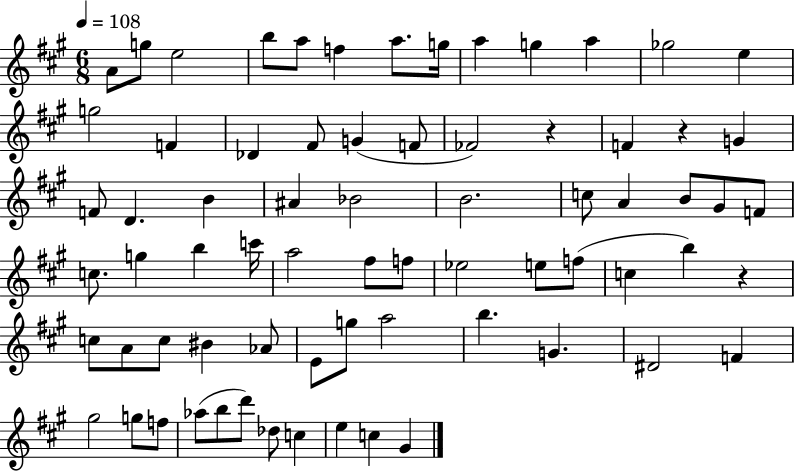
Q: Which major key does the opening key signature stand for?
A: A major